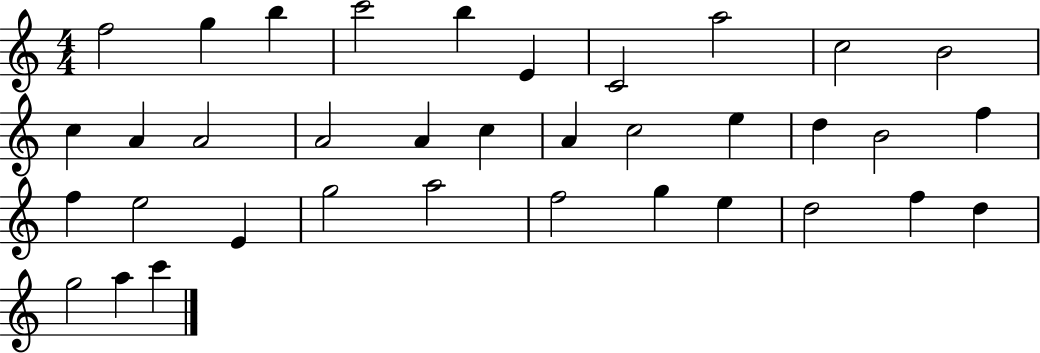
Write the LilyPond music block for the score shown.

{
  \clef treble
  \numericTimeSignature
  \time 4/4
  \key c \major
  f''2 g''4 b''4 | c'''2 b''4 e'4 | c'2 a''2 | c''2 b'2 | \break c''4 a'4 a'2 | a'2 a'4 c''4 | a'4 c''2 e''4 | d''4 b'2 f''4 | \break f''4 e''2 e'4 | g''2 a''2 | f''2 g''4 e''4 | d''2 f''4 d''4 | \break g''2 a''4 c'''4 | \bar "|."
}